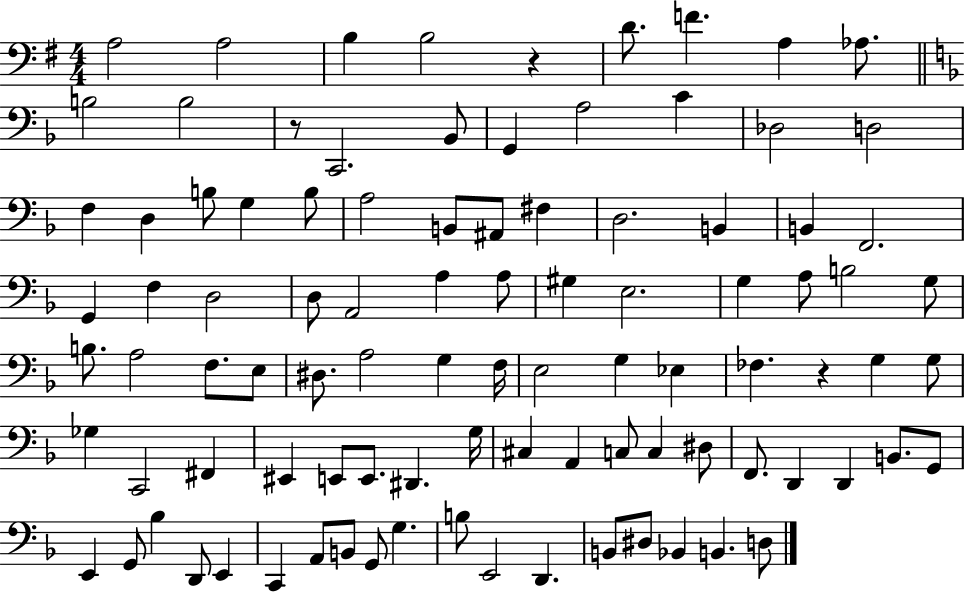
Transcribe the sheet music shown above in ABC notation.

X:1
T:
M:4/4
L:1/8
K:G clef=bass
A,4 A,4 | B,2 B,4 z2 | D3/2 =F3 A,2 _A,3/2 ||
K:F clef=bass
=B,4 =B,4 | z C,,6 B,, | G,,2 A,4 C2 | _D,4 =D,4 |
F,2 D,2 =B, G,2 =B, | A,4 =B,, ^A,, ^F,2 | D,6 =B,,2 | =B,,2 F,,6 |
G,,2 F,2 D,4 | D, A,,4 A,2 A, | ^G,2 E,6 | G,2 A, =B,4 G, |
=B,3/2 A,4 F,3/2 E, | ^D,3/2 A,4 G,2 F,/2 | E,4 G,2 _E,2 | _F,3 z2 G,2 G, |
_G,2 C,,4 ^F,,2 | ^E,,2 =E,, =E,,3/2 ^D,,3 G,/2 | ^C,2 A,,2 =C, =C,2 ^D, | F,,3/2 D,,2 D,,2 =B,,3/2 G,, |
E,,2 G,, B,2 D,, E,,2 | C,,2 A,, =B,, G,, G,3 | =B, E,,4 D,,3 | =B,, ^D, _B,,2 =B,,3 =D, |]